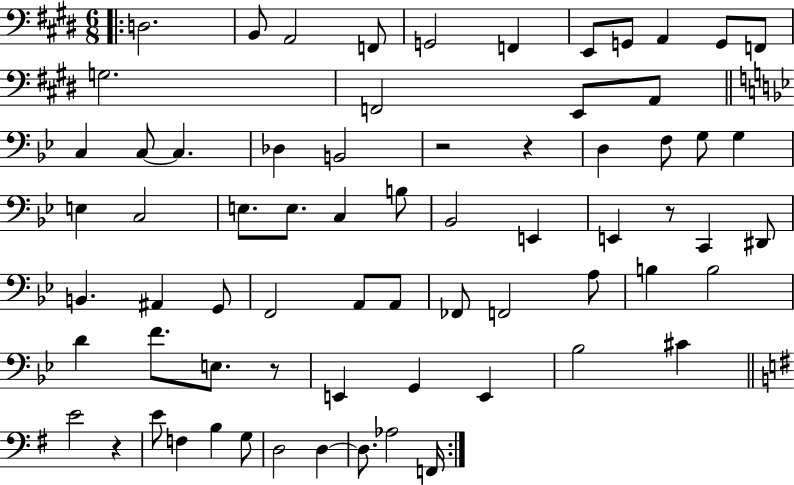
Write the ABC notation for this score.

X:1
T:
M:6/8
L:1/8
K:E clef=bass
|: =D,6 | B,, A,,4 =F,, | =G,,4 =F,,2 | E,, =G,, A,,2 =G,, =F,, |
=G,6 | =F,,4 E,, A,, ||
K:Bb clef=bass
C,2 C,- C,3 | _D,2 =B,,4 | z4 z2 | D,2 F, G, G,2 |
=E,2 C,4 | =E,3/2 =E,3/2 C,2 =B, | B,,4 =E,,2 | =E,,2 z C,,2 ^D,, |
=B,,3 ^A,,2 G,, | F,,4 A,, A,, | _F,, =F,,4 A, | =B,2 =B,4 |
D2 F3/2 =E,3/2 z | =E,,2 G,,2 =E,,2 | B,4 ^C2 ||
K:G clef=bass
E4 z2 | E =F,2 B,2 G, | D,4 D,2- | D,3/2 _A,4 =F,,/2 :|